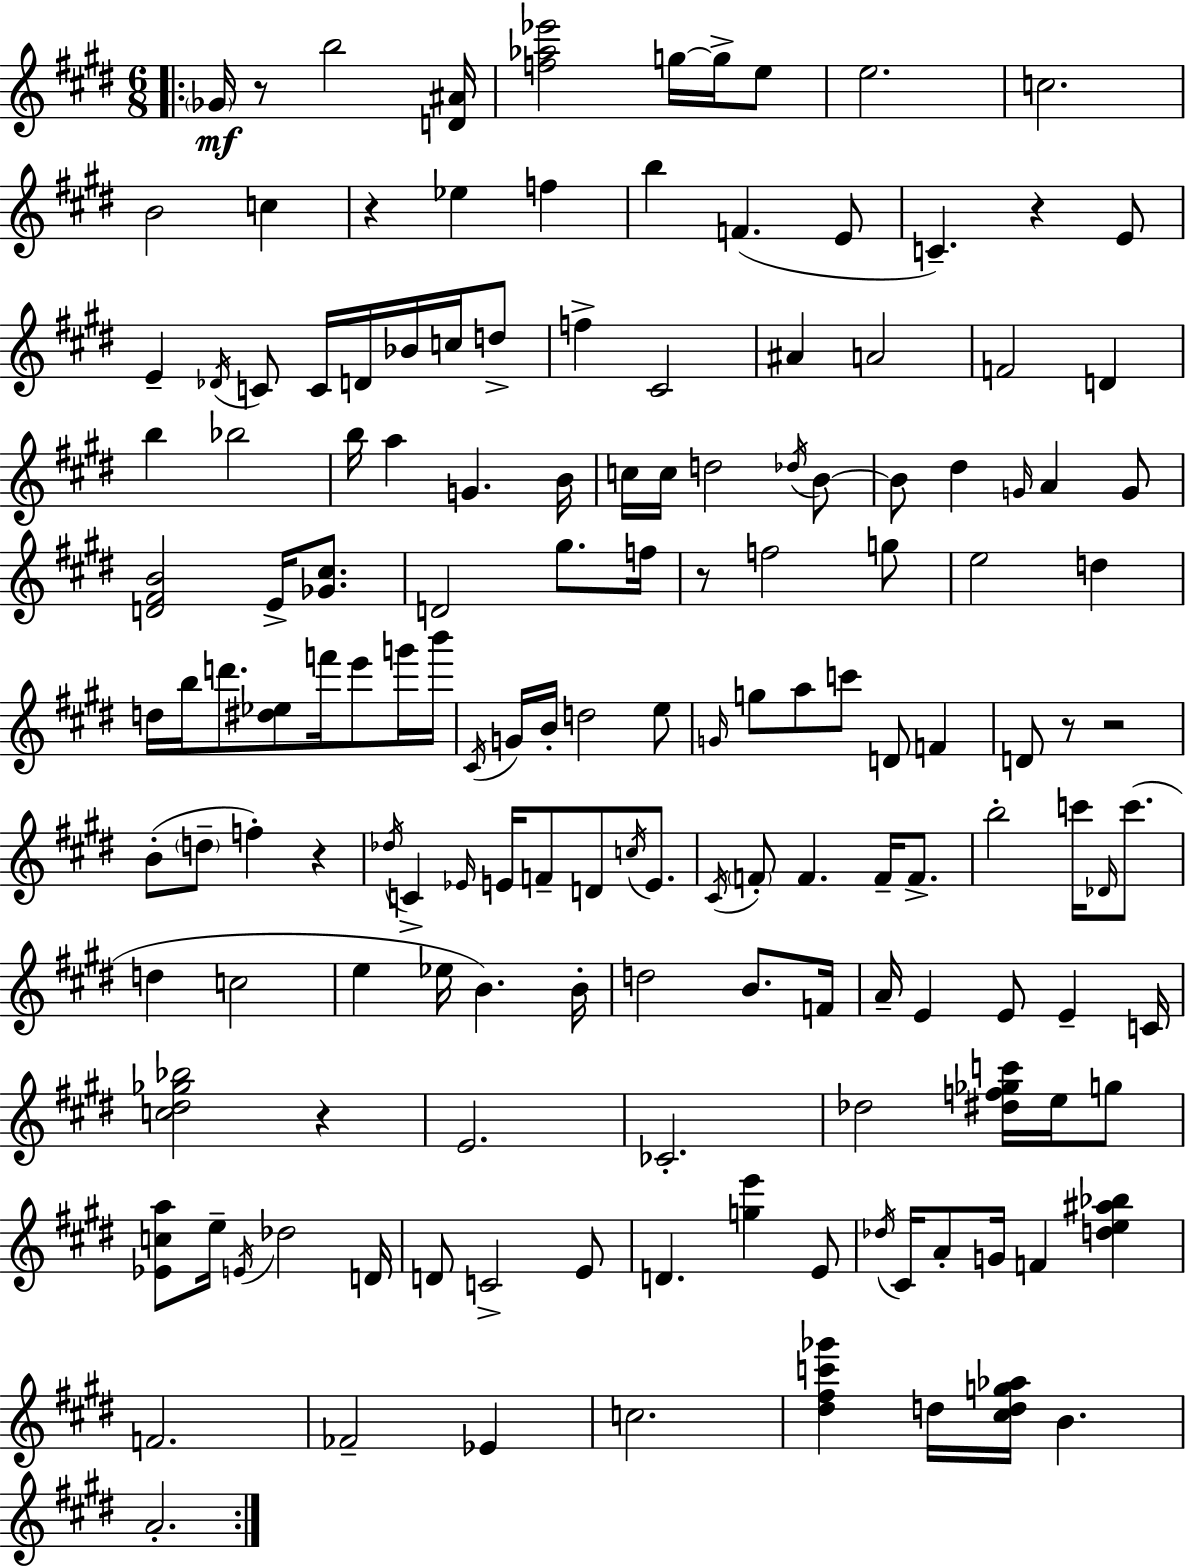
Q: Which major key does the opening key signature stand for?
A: E major